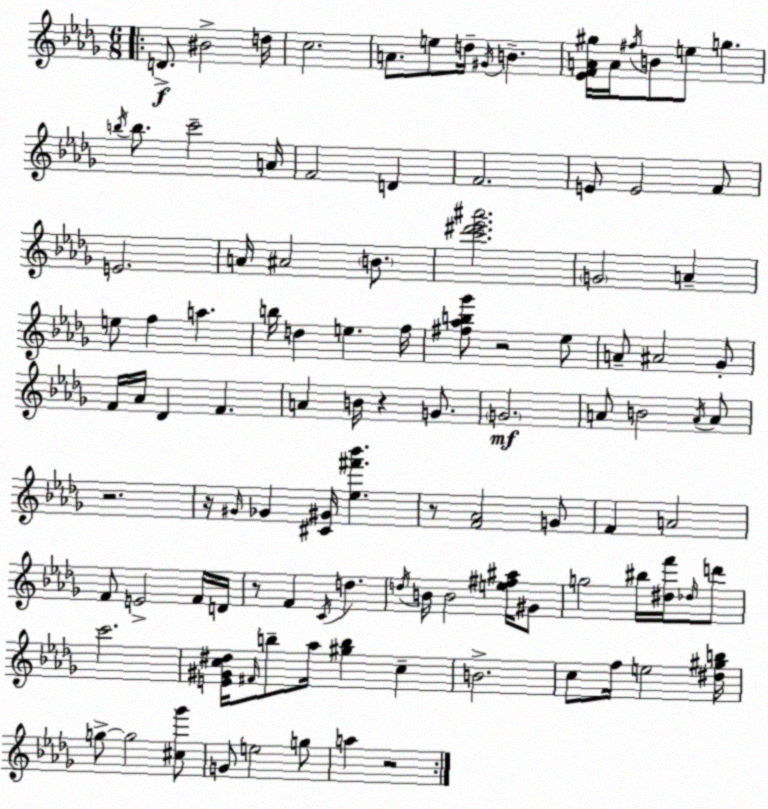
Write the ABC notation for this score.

X:1
T:
M:6/8
L:1/8
K:Bbm
|: !f!!accent!=D3/2 !accent!^B4 =d/2 | c6 | =A3/2 =e !tenuto!=d/2 {/^G/2} !tenuto!=B3 | [EF=A^g]/2 =A/2 {/^f/2} =B =e =g3 |
{/=b/2} =b3/2 !tenuto!c'4 =A/2 | F4 =D2 | F6 | =E =E4 F |
=E6 | =A/2 ^A4 =B3/2 | [c'^d'e'^a']6 | =G4 !tenuto!=A2 |
=e f2 =a3 | =b/2 =d2 =e3 f/2 | [^fa=bg'] z4 e | !tenuto!=A ^A4 .G |
F/2 A/2 D2 F3 | =A2 =B/2 z2 =G3/2 | !mf!=G6 | =A =B4 {/=A/2} =A |
z6 | z/2 {^G/2} _G2 [^C^G]/2 [e^f'b']3 | z [FA]4 =G | F2 =A4 |
F !accent!=E4 F/2 =D/2 | z F2 {/C/2} =d3 | {/=d/2} =B/2 =B4 [=e^f^a]/2 ^G | =g4 ^b/2 [^df']/2 {_d/2} =d' |
c'6 | [=E^Gc^d]/2 {^F/2} !tenuto!=b a/2 [^g=b]2 !tenuto!c2 | !accent!=B6 | c f/2 =e4 [^d^g=b]/2 |
!accent!=g- =g4 [^c_g'] | =G =e4 =g | =a2 z4 :|